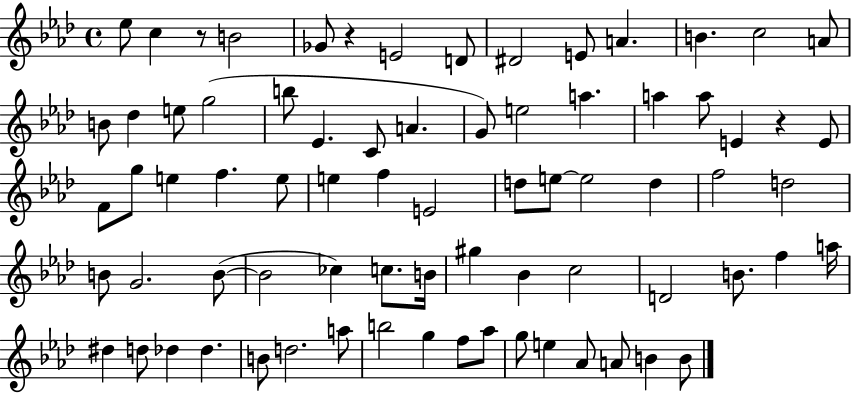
Eb5/e C5/q R/e B4/h Gb4/e R/q E4/h D4/e D#4/h E4/e A4/q. B4/q. C5/h A4/e B4/e Db5/q E5/e G5/h B5/e Eb4/q. C4/e A4/q. G4/e E5/h A5/q. A5/q A5/e E4/q R/q E4/e F4/e G5/e E5/q F5/q. E5/e E5/q F5/q E4/h D5/e E5/e E5/h D5/q F5/h D5/h B4/e G4/h. B4/e B4/h Cb5/q C5/e. B4/s G#5/q Bb4/q C5/h D4/h B4/e. F5/q A5/s D#5/q D5/e Db5/q Db5/q. B4/e D5/h. A5/e B5/h G5/q F5/e Ab5/e G5/e E5/q Ab4/e A4/e B4/q B4/e